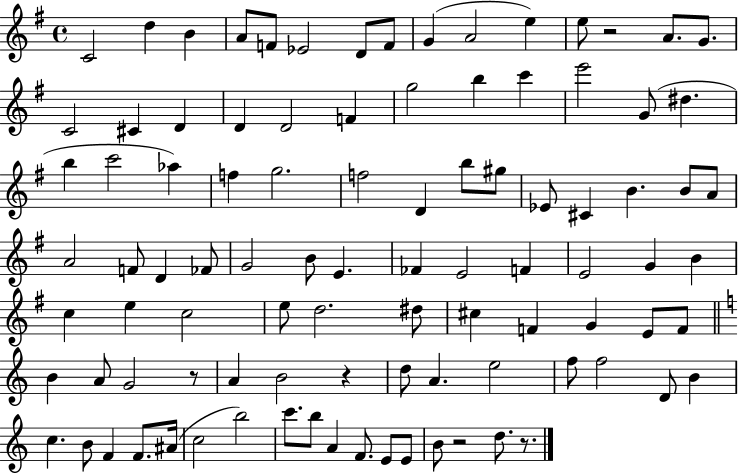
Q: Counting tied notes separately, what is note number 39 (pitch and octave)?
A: B4